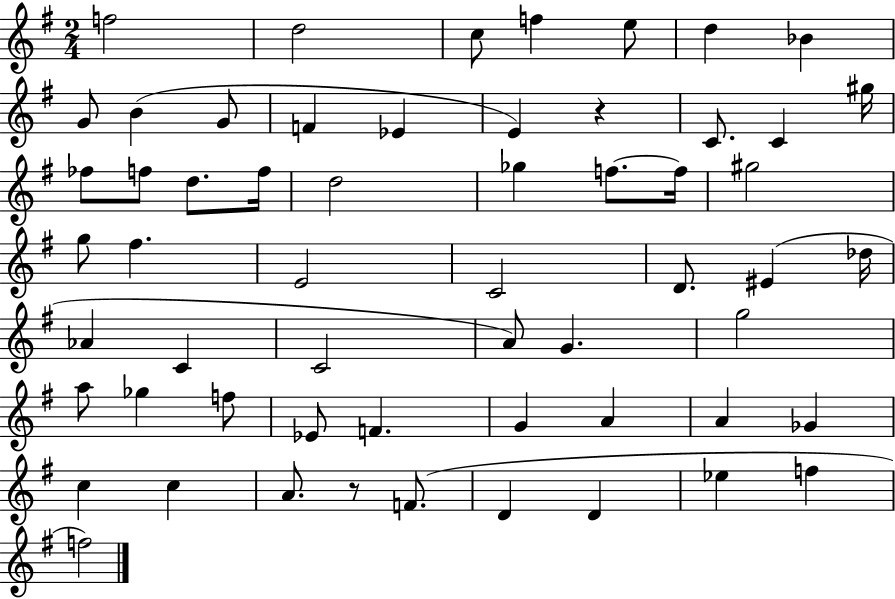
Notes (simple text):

F5/h D5/h C5/e F5/q E5/e D5/q Bb4/q G4/e B4/q G4/e F4/q Eb4/q E4/q R/q C4/e. C4/q G#5/s Fb5/e F5/e D5/e. F5/s D5/h Gb5/q F5/e. F5/s G#5/h G5/e F#5/q. E4/h C4/h D4/e. E#4/q Db5/s Ab4/q C4/q C4/h A4/e G4/q. G5/h A5/e Gb5/q F5/e Eb4/e F4/q. G4/q A4/q A4/q Gb4/q C5/q C5/q A4/e. R/e F4/e. D4/q D4/q Eb5/q F5/q F5/h